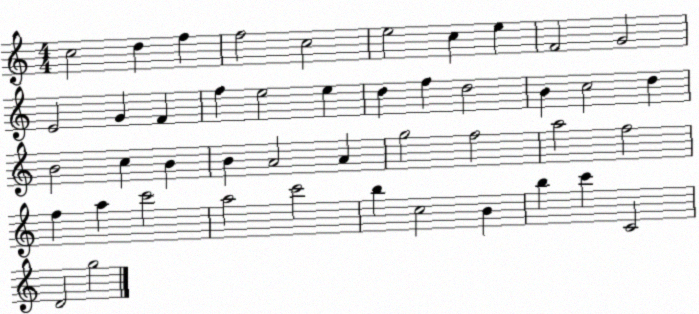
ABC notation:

X:1
T:
M:4/4
L:1/8
K:C
c4 d2 f2 | f4 c4 | e4 c2 e2 | F4 G4 |
E4 G2 F2 | f2 e4 e2 | d2 f2 d4 | B2 c4 d2 |
B4 c2 B2 | B2 A4 A2 | g4 f4 | a4 f4 |
f2 a2 c'4 | a4 c'4 | b2 c4 B2 | b2 c'2 C4 |
D4 g4 |]